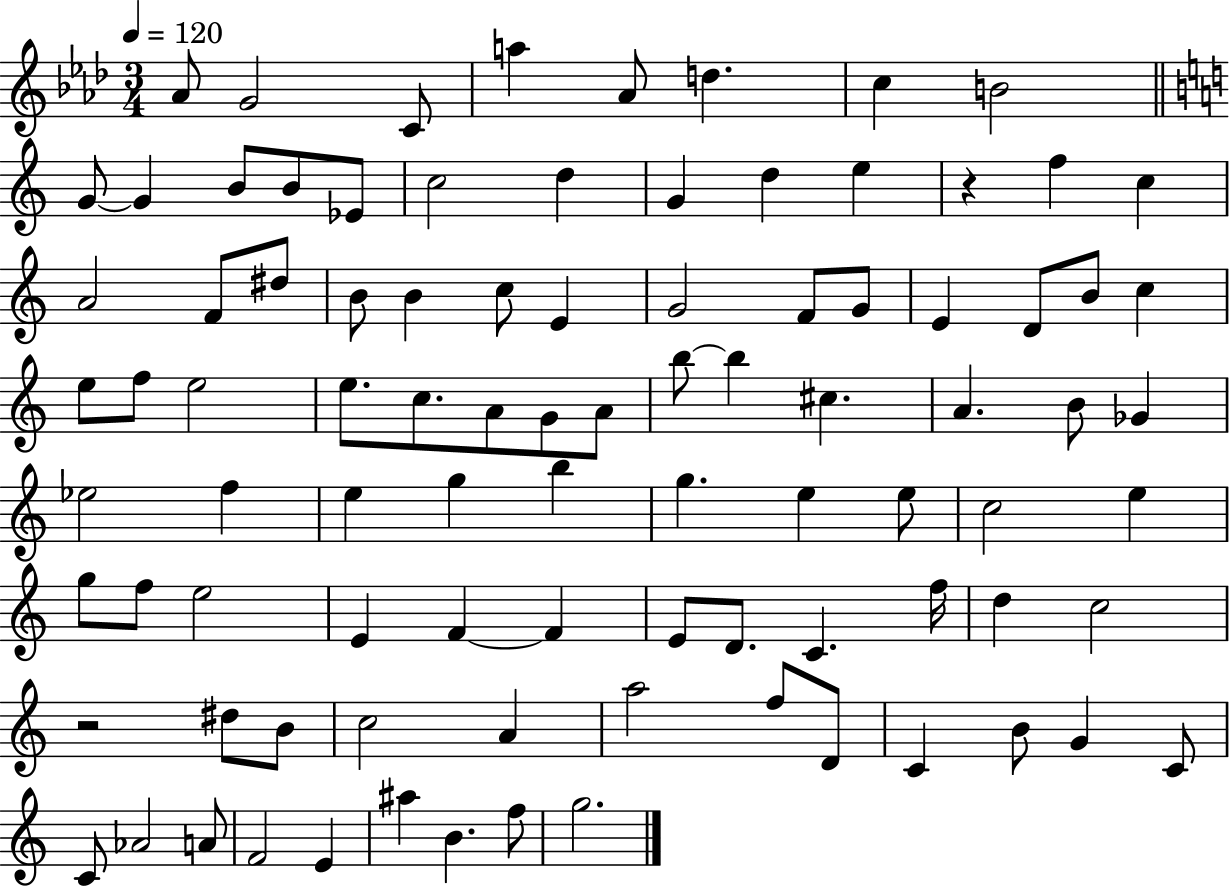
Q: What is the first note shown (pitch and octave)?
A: Ab4